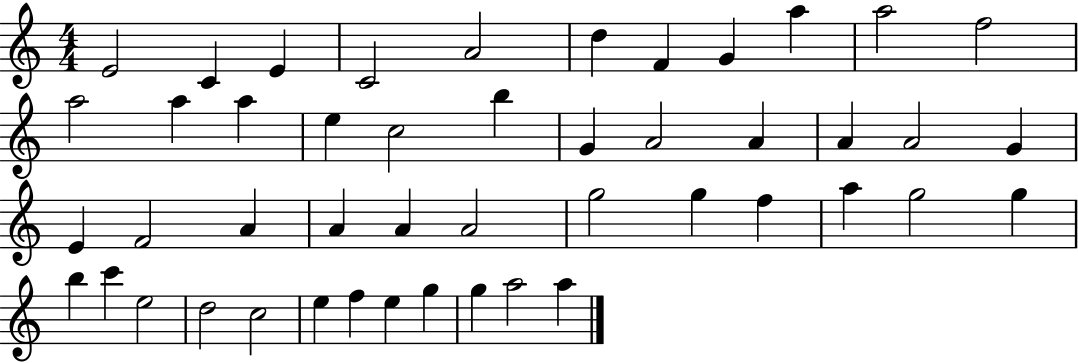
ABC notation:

X:1
T:
M:4/4
L:1/8
K:C
E4 C2 E2 | C4 A4 | d2 F2 G2 a2 | a4 f4 |
a4 a2 a2 | e2 c4 b2 | G2 A4 A2 | A2 A4 G2 |
E2 F4 A2 | A2 A2 A4 | g4 g2 f2 | a2 g4 g2 |
b2 c'2 e4 | d4 c4 | e2 f2 e2 g2 | g2 a4 a2 |]